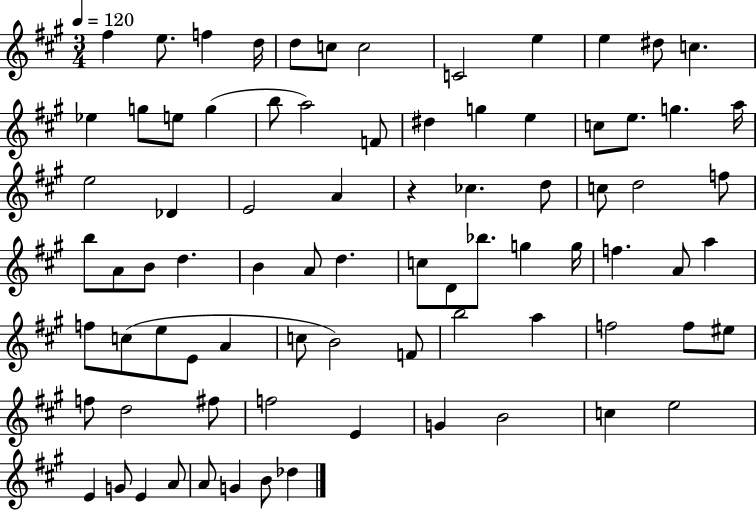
{
  \clef treble
  \numericTimeSignature
  \time 3/4
  \key a \major
  \tempo 4 = 120
  fis''4 e''8. f''4 d''16 | d''8 c''8 c''2 | c'2 e''4 | e''4 dis''8 c''4. | \break ees''4 g''8 e''8 g''4( | b''8 a''2) f'8 | dis''4 g''4 e''4 | c''8 e''8. g''4. a''16 | \break e''2 des'4 | e'2 a'4 | r4 ces''4. d''8 | c''8 d''2 f''8 | \break b''8 a'8 b'8 d''4. | b'4 a'8 d''4. | c''8 d'8 bes''8. g''4 g''16 | f''4. a'8 a''4 | \break f''8 c''8( e''8 e'8 a'4 | c''8 b'2) f'8 | b''2 a''4 | f''2 f''8 eis''8 | \break f''8 d''2 fis''8 | f''2 e'4 | g'4 b'2 | c''4 e''2 | \break e'4 g'8 e'4 a'8 | a'8 g'4 b'8 des''4 | \bar "|."
}